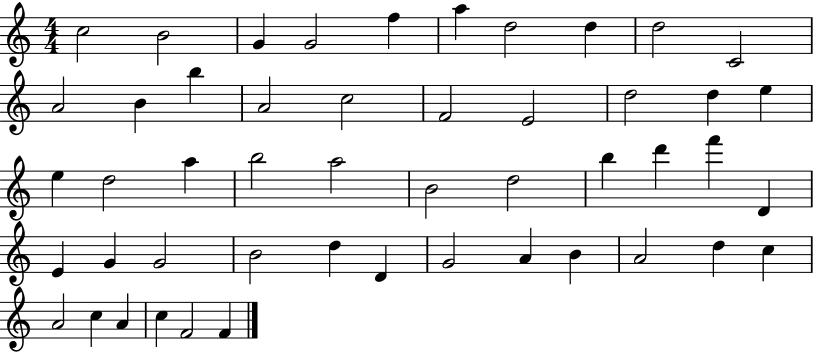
X:1
T:
M:4/4
L:1/8
K:C
c4 B4 | G2 G4 f2 | a2 d4 d2 | d4 C4 |
A4 B2 b2 | A4 c4 | F4 E4 | d4 d2 e2 |
e2 d4 a2 | b4 a4 | B4 d4 | b2 d'2 f'2 D2 |
E2 G2 G4 | B4 d2 D2 | G4 A2 B2 | A4 d2 c2 |
A4 c2 A2 | c2 F4 F2 |]